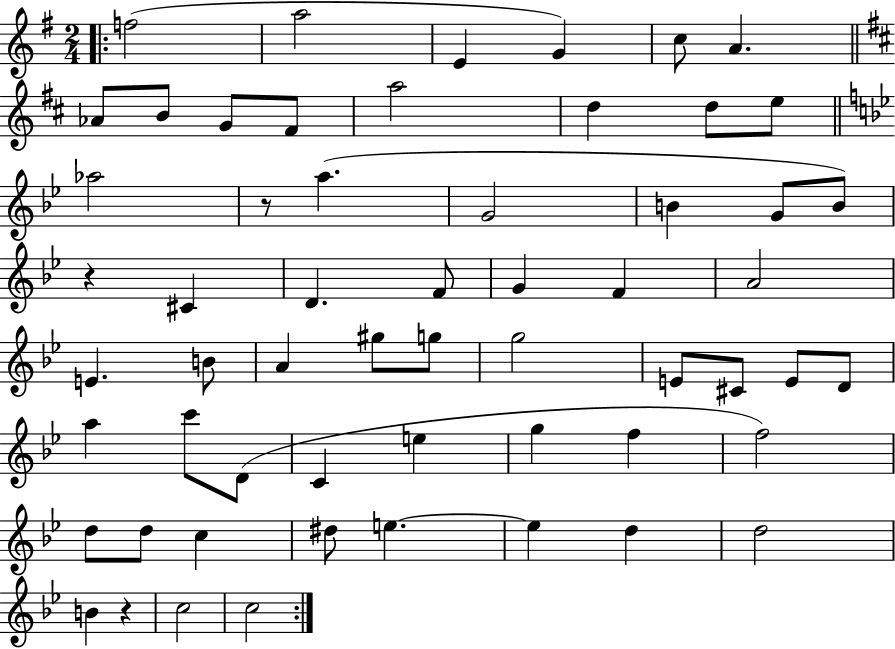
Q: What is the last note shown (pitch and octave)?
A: C5